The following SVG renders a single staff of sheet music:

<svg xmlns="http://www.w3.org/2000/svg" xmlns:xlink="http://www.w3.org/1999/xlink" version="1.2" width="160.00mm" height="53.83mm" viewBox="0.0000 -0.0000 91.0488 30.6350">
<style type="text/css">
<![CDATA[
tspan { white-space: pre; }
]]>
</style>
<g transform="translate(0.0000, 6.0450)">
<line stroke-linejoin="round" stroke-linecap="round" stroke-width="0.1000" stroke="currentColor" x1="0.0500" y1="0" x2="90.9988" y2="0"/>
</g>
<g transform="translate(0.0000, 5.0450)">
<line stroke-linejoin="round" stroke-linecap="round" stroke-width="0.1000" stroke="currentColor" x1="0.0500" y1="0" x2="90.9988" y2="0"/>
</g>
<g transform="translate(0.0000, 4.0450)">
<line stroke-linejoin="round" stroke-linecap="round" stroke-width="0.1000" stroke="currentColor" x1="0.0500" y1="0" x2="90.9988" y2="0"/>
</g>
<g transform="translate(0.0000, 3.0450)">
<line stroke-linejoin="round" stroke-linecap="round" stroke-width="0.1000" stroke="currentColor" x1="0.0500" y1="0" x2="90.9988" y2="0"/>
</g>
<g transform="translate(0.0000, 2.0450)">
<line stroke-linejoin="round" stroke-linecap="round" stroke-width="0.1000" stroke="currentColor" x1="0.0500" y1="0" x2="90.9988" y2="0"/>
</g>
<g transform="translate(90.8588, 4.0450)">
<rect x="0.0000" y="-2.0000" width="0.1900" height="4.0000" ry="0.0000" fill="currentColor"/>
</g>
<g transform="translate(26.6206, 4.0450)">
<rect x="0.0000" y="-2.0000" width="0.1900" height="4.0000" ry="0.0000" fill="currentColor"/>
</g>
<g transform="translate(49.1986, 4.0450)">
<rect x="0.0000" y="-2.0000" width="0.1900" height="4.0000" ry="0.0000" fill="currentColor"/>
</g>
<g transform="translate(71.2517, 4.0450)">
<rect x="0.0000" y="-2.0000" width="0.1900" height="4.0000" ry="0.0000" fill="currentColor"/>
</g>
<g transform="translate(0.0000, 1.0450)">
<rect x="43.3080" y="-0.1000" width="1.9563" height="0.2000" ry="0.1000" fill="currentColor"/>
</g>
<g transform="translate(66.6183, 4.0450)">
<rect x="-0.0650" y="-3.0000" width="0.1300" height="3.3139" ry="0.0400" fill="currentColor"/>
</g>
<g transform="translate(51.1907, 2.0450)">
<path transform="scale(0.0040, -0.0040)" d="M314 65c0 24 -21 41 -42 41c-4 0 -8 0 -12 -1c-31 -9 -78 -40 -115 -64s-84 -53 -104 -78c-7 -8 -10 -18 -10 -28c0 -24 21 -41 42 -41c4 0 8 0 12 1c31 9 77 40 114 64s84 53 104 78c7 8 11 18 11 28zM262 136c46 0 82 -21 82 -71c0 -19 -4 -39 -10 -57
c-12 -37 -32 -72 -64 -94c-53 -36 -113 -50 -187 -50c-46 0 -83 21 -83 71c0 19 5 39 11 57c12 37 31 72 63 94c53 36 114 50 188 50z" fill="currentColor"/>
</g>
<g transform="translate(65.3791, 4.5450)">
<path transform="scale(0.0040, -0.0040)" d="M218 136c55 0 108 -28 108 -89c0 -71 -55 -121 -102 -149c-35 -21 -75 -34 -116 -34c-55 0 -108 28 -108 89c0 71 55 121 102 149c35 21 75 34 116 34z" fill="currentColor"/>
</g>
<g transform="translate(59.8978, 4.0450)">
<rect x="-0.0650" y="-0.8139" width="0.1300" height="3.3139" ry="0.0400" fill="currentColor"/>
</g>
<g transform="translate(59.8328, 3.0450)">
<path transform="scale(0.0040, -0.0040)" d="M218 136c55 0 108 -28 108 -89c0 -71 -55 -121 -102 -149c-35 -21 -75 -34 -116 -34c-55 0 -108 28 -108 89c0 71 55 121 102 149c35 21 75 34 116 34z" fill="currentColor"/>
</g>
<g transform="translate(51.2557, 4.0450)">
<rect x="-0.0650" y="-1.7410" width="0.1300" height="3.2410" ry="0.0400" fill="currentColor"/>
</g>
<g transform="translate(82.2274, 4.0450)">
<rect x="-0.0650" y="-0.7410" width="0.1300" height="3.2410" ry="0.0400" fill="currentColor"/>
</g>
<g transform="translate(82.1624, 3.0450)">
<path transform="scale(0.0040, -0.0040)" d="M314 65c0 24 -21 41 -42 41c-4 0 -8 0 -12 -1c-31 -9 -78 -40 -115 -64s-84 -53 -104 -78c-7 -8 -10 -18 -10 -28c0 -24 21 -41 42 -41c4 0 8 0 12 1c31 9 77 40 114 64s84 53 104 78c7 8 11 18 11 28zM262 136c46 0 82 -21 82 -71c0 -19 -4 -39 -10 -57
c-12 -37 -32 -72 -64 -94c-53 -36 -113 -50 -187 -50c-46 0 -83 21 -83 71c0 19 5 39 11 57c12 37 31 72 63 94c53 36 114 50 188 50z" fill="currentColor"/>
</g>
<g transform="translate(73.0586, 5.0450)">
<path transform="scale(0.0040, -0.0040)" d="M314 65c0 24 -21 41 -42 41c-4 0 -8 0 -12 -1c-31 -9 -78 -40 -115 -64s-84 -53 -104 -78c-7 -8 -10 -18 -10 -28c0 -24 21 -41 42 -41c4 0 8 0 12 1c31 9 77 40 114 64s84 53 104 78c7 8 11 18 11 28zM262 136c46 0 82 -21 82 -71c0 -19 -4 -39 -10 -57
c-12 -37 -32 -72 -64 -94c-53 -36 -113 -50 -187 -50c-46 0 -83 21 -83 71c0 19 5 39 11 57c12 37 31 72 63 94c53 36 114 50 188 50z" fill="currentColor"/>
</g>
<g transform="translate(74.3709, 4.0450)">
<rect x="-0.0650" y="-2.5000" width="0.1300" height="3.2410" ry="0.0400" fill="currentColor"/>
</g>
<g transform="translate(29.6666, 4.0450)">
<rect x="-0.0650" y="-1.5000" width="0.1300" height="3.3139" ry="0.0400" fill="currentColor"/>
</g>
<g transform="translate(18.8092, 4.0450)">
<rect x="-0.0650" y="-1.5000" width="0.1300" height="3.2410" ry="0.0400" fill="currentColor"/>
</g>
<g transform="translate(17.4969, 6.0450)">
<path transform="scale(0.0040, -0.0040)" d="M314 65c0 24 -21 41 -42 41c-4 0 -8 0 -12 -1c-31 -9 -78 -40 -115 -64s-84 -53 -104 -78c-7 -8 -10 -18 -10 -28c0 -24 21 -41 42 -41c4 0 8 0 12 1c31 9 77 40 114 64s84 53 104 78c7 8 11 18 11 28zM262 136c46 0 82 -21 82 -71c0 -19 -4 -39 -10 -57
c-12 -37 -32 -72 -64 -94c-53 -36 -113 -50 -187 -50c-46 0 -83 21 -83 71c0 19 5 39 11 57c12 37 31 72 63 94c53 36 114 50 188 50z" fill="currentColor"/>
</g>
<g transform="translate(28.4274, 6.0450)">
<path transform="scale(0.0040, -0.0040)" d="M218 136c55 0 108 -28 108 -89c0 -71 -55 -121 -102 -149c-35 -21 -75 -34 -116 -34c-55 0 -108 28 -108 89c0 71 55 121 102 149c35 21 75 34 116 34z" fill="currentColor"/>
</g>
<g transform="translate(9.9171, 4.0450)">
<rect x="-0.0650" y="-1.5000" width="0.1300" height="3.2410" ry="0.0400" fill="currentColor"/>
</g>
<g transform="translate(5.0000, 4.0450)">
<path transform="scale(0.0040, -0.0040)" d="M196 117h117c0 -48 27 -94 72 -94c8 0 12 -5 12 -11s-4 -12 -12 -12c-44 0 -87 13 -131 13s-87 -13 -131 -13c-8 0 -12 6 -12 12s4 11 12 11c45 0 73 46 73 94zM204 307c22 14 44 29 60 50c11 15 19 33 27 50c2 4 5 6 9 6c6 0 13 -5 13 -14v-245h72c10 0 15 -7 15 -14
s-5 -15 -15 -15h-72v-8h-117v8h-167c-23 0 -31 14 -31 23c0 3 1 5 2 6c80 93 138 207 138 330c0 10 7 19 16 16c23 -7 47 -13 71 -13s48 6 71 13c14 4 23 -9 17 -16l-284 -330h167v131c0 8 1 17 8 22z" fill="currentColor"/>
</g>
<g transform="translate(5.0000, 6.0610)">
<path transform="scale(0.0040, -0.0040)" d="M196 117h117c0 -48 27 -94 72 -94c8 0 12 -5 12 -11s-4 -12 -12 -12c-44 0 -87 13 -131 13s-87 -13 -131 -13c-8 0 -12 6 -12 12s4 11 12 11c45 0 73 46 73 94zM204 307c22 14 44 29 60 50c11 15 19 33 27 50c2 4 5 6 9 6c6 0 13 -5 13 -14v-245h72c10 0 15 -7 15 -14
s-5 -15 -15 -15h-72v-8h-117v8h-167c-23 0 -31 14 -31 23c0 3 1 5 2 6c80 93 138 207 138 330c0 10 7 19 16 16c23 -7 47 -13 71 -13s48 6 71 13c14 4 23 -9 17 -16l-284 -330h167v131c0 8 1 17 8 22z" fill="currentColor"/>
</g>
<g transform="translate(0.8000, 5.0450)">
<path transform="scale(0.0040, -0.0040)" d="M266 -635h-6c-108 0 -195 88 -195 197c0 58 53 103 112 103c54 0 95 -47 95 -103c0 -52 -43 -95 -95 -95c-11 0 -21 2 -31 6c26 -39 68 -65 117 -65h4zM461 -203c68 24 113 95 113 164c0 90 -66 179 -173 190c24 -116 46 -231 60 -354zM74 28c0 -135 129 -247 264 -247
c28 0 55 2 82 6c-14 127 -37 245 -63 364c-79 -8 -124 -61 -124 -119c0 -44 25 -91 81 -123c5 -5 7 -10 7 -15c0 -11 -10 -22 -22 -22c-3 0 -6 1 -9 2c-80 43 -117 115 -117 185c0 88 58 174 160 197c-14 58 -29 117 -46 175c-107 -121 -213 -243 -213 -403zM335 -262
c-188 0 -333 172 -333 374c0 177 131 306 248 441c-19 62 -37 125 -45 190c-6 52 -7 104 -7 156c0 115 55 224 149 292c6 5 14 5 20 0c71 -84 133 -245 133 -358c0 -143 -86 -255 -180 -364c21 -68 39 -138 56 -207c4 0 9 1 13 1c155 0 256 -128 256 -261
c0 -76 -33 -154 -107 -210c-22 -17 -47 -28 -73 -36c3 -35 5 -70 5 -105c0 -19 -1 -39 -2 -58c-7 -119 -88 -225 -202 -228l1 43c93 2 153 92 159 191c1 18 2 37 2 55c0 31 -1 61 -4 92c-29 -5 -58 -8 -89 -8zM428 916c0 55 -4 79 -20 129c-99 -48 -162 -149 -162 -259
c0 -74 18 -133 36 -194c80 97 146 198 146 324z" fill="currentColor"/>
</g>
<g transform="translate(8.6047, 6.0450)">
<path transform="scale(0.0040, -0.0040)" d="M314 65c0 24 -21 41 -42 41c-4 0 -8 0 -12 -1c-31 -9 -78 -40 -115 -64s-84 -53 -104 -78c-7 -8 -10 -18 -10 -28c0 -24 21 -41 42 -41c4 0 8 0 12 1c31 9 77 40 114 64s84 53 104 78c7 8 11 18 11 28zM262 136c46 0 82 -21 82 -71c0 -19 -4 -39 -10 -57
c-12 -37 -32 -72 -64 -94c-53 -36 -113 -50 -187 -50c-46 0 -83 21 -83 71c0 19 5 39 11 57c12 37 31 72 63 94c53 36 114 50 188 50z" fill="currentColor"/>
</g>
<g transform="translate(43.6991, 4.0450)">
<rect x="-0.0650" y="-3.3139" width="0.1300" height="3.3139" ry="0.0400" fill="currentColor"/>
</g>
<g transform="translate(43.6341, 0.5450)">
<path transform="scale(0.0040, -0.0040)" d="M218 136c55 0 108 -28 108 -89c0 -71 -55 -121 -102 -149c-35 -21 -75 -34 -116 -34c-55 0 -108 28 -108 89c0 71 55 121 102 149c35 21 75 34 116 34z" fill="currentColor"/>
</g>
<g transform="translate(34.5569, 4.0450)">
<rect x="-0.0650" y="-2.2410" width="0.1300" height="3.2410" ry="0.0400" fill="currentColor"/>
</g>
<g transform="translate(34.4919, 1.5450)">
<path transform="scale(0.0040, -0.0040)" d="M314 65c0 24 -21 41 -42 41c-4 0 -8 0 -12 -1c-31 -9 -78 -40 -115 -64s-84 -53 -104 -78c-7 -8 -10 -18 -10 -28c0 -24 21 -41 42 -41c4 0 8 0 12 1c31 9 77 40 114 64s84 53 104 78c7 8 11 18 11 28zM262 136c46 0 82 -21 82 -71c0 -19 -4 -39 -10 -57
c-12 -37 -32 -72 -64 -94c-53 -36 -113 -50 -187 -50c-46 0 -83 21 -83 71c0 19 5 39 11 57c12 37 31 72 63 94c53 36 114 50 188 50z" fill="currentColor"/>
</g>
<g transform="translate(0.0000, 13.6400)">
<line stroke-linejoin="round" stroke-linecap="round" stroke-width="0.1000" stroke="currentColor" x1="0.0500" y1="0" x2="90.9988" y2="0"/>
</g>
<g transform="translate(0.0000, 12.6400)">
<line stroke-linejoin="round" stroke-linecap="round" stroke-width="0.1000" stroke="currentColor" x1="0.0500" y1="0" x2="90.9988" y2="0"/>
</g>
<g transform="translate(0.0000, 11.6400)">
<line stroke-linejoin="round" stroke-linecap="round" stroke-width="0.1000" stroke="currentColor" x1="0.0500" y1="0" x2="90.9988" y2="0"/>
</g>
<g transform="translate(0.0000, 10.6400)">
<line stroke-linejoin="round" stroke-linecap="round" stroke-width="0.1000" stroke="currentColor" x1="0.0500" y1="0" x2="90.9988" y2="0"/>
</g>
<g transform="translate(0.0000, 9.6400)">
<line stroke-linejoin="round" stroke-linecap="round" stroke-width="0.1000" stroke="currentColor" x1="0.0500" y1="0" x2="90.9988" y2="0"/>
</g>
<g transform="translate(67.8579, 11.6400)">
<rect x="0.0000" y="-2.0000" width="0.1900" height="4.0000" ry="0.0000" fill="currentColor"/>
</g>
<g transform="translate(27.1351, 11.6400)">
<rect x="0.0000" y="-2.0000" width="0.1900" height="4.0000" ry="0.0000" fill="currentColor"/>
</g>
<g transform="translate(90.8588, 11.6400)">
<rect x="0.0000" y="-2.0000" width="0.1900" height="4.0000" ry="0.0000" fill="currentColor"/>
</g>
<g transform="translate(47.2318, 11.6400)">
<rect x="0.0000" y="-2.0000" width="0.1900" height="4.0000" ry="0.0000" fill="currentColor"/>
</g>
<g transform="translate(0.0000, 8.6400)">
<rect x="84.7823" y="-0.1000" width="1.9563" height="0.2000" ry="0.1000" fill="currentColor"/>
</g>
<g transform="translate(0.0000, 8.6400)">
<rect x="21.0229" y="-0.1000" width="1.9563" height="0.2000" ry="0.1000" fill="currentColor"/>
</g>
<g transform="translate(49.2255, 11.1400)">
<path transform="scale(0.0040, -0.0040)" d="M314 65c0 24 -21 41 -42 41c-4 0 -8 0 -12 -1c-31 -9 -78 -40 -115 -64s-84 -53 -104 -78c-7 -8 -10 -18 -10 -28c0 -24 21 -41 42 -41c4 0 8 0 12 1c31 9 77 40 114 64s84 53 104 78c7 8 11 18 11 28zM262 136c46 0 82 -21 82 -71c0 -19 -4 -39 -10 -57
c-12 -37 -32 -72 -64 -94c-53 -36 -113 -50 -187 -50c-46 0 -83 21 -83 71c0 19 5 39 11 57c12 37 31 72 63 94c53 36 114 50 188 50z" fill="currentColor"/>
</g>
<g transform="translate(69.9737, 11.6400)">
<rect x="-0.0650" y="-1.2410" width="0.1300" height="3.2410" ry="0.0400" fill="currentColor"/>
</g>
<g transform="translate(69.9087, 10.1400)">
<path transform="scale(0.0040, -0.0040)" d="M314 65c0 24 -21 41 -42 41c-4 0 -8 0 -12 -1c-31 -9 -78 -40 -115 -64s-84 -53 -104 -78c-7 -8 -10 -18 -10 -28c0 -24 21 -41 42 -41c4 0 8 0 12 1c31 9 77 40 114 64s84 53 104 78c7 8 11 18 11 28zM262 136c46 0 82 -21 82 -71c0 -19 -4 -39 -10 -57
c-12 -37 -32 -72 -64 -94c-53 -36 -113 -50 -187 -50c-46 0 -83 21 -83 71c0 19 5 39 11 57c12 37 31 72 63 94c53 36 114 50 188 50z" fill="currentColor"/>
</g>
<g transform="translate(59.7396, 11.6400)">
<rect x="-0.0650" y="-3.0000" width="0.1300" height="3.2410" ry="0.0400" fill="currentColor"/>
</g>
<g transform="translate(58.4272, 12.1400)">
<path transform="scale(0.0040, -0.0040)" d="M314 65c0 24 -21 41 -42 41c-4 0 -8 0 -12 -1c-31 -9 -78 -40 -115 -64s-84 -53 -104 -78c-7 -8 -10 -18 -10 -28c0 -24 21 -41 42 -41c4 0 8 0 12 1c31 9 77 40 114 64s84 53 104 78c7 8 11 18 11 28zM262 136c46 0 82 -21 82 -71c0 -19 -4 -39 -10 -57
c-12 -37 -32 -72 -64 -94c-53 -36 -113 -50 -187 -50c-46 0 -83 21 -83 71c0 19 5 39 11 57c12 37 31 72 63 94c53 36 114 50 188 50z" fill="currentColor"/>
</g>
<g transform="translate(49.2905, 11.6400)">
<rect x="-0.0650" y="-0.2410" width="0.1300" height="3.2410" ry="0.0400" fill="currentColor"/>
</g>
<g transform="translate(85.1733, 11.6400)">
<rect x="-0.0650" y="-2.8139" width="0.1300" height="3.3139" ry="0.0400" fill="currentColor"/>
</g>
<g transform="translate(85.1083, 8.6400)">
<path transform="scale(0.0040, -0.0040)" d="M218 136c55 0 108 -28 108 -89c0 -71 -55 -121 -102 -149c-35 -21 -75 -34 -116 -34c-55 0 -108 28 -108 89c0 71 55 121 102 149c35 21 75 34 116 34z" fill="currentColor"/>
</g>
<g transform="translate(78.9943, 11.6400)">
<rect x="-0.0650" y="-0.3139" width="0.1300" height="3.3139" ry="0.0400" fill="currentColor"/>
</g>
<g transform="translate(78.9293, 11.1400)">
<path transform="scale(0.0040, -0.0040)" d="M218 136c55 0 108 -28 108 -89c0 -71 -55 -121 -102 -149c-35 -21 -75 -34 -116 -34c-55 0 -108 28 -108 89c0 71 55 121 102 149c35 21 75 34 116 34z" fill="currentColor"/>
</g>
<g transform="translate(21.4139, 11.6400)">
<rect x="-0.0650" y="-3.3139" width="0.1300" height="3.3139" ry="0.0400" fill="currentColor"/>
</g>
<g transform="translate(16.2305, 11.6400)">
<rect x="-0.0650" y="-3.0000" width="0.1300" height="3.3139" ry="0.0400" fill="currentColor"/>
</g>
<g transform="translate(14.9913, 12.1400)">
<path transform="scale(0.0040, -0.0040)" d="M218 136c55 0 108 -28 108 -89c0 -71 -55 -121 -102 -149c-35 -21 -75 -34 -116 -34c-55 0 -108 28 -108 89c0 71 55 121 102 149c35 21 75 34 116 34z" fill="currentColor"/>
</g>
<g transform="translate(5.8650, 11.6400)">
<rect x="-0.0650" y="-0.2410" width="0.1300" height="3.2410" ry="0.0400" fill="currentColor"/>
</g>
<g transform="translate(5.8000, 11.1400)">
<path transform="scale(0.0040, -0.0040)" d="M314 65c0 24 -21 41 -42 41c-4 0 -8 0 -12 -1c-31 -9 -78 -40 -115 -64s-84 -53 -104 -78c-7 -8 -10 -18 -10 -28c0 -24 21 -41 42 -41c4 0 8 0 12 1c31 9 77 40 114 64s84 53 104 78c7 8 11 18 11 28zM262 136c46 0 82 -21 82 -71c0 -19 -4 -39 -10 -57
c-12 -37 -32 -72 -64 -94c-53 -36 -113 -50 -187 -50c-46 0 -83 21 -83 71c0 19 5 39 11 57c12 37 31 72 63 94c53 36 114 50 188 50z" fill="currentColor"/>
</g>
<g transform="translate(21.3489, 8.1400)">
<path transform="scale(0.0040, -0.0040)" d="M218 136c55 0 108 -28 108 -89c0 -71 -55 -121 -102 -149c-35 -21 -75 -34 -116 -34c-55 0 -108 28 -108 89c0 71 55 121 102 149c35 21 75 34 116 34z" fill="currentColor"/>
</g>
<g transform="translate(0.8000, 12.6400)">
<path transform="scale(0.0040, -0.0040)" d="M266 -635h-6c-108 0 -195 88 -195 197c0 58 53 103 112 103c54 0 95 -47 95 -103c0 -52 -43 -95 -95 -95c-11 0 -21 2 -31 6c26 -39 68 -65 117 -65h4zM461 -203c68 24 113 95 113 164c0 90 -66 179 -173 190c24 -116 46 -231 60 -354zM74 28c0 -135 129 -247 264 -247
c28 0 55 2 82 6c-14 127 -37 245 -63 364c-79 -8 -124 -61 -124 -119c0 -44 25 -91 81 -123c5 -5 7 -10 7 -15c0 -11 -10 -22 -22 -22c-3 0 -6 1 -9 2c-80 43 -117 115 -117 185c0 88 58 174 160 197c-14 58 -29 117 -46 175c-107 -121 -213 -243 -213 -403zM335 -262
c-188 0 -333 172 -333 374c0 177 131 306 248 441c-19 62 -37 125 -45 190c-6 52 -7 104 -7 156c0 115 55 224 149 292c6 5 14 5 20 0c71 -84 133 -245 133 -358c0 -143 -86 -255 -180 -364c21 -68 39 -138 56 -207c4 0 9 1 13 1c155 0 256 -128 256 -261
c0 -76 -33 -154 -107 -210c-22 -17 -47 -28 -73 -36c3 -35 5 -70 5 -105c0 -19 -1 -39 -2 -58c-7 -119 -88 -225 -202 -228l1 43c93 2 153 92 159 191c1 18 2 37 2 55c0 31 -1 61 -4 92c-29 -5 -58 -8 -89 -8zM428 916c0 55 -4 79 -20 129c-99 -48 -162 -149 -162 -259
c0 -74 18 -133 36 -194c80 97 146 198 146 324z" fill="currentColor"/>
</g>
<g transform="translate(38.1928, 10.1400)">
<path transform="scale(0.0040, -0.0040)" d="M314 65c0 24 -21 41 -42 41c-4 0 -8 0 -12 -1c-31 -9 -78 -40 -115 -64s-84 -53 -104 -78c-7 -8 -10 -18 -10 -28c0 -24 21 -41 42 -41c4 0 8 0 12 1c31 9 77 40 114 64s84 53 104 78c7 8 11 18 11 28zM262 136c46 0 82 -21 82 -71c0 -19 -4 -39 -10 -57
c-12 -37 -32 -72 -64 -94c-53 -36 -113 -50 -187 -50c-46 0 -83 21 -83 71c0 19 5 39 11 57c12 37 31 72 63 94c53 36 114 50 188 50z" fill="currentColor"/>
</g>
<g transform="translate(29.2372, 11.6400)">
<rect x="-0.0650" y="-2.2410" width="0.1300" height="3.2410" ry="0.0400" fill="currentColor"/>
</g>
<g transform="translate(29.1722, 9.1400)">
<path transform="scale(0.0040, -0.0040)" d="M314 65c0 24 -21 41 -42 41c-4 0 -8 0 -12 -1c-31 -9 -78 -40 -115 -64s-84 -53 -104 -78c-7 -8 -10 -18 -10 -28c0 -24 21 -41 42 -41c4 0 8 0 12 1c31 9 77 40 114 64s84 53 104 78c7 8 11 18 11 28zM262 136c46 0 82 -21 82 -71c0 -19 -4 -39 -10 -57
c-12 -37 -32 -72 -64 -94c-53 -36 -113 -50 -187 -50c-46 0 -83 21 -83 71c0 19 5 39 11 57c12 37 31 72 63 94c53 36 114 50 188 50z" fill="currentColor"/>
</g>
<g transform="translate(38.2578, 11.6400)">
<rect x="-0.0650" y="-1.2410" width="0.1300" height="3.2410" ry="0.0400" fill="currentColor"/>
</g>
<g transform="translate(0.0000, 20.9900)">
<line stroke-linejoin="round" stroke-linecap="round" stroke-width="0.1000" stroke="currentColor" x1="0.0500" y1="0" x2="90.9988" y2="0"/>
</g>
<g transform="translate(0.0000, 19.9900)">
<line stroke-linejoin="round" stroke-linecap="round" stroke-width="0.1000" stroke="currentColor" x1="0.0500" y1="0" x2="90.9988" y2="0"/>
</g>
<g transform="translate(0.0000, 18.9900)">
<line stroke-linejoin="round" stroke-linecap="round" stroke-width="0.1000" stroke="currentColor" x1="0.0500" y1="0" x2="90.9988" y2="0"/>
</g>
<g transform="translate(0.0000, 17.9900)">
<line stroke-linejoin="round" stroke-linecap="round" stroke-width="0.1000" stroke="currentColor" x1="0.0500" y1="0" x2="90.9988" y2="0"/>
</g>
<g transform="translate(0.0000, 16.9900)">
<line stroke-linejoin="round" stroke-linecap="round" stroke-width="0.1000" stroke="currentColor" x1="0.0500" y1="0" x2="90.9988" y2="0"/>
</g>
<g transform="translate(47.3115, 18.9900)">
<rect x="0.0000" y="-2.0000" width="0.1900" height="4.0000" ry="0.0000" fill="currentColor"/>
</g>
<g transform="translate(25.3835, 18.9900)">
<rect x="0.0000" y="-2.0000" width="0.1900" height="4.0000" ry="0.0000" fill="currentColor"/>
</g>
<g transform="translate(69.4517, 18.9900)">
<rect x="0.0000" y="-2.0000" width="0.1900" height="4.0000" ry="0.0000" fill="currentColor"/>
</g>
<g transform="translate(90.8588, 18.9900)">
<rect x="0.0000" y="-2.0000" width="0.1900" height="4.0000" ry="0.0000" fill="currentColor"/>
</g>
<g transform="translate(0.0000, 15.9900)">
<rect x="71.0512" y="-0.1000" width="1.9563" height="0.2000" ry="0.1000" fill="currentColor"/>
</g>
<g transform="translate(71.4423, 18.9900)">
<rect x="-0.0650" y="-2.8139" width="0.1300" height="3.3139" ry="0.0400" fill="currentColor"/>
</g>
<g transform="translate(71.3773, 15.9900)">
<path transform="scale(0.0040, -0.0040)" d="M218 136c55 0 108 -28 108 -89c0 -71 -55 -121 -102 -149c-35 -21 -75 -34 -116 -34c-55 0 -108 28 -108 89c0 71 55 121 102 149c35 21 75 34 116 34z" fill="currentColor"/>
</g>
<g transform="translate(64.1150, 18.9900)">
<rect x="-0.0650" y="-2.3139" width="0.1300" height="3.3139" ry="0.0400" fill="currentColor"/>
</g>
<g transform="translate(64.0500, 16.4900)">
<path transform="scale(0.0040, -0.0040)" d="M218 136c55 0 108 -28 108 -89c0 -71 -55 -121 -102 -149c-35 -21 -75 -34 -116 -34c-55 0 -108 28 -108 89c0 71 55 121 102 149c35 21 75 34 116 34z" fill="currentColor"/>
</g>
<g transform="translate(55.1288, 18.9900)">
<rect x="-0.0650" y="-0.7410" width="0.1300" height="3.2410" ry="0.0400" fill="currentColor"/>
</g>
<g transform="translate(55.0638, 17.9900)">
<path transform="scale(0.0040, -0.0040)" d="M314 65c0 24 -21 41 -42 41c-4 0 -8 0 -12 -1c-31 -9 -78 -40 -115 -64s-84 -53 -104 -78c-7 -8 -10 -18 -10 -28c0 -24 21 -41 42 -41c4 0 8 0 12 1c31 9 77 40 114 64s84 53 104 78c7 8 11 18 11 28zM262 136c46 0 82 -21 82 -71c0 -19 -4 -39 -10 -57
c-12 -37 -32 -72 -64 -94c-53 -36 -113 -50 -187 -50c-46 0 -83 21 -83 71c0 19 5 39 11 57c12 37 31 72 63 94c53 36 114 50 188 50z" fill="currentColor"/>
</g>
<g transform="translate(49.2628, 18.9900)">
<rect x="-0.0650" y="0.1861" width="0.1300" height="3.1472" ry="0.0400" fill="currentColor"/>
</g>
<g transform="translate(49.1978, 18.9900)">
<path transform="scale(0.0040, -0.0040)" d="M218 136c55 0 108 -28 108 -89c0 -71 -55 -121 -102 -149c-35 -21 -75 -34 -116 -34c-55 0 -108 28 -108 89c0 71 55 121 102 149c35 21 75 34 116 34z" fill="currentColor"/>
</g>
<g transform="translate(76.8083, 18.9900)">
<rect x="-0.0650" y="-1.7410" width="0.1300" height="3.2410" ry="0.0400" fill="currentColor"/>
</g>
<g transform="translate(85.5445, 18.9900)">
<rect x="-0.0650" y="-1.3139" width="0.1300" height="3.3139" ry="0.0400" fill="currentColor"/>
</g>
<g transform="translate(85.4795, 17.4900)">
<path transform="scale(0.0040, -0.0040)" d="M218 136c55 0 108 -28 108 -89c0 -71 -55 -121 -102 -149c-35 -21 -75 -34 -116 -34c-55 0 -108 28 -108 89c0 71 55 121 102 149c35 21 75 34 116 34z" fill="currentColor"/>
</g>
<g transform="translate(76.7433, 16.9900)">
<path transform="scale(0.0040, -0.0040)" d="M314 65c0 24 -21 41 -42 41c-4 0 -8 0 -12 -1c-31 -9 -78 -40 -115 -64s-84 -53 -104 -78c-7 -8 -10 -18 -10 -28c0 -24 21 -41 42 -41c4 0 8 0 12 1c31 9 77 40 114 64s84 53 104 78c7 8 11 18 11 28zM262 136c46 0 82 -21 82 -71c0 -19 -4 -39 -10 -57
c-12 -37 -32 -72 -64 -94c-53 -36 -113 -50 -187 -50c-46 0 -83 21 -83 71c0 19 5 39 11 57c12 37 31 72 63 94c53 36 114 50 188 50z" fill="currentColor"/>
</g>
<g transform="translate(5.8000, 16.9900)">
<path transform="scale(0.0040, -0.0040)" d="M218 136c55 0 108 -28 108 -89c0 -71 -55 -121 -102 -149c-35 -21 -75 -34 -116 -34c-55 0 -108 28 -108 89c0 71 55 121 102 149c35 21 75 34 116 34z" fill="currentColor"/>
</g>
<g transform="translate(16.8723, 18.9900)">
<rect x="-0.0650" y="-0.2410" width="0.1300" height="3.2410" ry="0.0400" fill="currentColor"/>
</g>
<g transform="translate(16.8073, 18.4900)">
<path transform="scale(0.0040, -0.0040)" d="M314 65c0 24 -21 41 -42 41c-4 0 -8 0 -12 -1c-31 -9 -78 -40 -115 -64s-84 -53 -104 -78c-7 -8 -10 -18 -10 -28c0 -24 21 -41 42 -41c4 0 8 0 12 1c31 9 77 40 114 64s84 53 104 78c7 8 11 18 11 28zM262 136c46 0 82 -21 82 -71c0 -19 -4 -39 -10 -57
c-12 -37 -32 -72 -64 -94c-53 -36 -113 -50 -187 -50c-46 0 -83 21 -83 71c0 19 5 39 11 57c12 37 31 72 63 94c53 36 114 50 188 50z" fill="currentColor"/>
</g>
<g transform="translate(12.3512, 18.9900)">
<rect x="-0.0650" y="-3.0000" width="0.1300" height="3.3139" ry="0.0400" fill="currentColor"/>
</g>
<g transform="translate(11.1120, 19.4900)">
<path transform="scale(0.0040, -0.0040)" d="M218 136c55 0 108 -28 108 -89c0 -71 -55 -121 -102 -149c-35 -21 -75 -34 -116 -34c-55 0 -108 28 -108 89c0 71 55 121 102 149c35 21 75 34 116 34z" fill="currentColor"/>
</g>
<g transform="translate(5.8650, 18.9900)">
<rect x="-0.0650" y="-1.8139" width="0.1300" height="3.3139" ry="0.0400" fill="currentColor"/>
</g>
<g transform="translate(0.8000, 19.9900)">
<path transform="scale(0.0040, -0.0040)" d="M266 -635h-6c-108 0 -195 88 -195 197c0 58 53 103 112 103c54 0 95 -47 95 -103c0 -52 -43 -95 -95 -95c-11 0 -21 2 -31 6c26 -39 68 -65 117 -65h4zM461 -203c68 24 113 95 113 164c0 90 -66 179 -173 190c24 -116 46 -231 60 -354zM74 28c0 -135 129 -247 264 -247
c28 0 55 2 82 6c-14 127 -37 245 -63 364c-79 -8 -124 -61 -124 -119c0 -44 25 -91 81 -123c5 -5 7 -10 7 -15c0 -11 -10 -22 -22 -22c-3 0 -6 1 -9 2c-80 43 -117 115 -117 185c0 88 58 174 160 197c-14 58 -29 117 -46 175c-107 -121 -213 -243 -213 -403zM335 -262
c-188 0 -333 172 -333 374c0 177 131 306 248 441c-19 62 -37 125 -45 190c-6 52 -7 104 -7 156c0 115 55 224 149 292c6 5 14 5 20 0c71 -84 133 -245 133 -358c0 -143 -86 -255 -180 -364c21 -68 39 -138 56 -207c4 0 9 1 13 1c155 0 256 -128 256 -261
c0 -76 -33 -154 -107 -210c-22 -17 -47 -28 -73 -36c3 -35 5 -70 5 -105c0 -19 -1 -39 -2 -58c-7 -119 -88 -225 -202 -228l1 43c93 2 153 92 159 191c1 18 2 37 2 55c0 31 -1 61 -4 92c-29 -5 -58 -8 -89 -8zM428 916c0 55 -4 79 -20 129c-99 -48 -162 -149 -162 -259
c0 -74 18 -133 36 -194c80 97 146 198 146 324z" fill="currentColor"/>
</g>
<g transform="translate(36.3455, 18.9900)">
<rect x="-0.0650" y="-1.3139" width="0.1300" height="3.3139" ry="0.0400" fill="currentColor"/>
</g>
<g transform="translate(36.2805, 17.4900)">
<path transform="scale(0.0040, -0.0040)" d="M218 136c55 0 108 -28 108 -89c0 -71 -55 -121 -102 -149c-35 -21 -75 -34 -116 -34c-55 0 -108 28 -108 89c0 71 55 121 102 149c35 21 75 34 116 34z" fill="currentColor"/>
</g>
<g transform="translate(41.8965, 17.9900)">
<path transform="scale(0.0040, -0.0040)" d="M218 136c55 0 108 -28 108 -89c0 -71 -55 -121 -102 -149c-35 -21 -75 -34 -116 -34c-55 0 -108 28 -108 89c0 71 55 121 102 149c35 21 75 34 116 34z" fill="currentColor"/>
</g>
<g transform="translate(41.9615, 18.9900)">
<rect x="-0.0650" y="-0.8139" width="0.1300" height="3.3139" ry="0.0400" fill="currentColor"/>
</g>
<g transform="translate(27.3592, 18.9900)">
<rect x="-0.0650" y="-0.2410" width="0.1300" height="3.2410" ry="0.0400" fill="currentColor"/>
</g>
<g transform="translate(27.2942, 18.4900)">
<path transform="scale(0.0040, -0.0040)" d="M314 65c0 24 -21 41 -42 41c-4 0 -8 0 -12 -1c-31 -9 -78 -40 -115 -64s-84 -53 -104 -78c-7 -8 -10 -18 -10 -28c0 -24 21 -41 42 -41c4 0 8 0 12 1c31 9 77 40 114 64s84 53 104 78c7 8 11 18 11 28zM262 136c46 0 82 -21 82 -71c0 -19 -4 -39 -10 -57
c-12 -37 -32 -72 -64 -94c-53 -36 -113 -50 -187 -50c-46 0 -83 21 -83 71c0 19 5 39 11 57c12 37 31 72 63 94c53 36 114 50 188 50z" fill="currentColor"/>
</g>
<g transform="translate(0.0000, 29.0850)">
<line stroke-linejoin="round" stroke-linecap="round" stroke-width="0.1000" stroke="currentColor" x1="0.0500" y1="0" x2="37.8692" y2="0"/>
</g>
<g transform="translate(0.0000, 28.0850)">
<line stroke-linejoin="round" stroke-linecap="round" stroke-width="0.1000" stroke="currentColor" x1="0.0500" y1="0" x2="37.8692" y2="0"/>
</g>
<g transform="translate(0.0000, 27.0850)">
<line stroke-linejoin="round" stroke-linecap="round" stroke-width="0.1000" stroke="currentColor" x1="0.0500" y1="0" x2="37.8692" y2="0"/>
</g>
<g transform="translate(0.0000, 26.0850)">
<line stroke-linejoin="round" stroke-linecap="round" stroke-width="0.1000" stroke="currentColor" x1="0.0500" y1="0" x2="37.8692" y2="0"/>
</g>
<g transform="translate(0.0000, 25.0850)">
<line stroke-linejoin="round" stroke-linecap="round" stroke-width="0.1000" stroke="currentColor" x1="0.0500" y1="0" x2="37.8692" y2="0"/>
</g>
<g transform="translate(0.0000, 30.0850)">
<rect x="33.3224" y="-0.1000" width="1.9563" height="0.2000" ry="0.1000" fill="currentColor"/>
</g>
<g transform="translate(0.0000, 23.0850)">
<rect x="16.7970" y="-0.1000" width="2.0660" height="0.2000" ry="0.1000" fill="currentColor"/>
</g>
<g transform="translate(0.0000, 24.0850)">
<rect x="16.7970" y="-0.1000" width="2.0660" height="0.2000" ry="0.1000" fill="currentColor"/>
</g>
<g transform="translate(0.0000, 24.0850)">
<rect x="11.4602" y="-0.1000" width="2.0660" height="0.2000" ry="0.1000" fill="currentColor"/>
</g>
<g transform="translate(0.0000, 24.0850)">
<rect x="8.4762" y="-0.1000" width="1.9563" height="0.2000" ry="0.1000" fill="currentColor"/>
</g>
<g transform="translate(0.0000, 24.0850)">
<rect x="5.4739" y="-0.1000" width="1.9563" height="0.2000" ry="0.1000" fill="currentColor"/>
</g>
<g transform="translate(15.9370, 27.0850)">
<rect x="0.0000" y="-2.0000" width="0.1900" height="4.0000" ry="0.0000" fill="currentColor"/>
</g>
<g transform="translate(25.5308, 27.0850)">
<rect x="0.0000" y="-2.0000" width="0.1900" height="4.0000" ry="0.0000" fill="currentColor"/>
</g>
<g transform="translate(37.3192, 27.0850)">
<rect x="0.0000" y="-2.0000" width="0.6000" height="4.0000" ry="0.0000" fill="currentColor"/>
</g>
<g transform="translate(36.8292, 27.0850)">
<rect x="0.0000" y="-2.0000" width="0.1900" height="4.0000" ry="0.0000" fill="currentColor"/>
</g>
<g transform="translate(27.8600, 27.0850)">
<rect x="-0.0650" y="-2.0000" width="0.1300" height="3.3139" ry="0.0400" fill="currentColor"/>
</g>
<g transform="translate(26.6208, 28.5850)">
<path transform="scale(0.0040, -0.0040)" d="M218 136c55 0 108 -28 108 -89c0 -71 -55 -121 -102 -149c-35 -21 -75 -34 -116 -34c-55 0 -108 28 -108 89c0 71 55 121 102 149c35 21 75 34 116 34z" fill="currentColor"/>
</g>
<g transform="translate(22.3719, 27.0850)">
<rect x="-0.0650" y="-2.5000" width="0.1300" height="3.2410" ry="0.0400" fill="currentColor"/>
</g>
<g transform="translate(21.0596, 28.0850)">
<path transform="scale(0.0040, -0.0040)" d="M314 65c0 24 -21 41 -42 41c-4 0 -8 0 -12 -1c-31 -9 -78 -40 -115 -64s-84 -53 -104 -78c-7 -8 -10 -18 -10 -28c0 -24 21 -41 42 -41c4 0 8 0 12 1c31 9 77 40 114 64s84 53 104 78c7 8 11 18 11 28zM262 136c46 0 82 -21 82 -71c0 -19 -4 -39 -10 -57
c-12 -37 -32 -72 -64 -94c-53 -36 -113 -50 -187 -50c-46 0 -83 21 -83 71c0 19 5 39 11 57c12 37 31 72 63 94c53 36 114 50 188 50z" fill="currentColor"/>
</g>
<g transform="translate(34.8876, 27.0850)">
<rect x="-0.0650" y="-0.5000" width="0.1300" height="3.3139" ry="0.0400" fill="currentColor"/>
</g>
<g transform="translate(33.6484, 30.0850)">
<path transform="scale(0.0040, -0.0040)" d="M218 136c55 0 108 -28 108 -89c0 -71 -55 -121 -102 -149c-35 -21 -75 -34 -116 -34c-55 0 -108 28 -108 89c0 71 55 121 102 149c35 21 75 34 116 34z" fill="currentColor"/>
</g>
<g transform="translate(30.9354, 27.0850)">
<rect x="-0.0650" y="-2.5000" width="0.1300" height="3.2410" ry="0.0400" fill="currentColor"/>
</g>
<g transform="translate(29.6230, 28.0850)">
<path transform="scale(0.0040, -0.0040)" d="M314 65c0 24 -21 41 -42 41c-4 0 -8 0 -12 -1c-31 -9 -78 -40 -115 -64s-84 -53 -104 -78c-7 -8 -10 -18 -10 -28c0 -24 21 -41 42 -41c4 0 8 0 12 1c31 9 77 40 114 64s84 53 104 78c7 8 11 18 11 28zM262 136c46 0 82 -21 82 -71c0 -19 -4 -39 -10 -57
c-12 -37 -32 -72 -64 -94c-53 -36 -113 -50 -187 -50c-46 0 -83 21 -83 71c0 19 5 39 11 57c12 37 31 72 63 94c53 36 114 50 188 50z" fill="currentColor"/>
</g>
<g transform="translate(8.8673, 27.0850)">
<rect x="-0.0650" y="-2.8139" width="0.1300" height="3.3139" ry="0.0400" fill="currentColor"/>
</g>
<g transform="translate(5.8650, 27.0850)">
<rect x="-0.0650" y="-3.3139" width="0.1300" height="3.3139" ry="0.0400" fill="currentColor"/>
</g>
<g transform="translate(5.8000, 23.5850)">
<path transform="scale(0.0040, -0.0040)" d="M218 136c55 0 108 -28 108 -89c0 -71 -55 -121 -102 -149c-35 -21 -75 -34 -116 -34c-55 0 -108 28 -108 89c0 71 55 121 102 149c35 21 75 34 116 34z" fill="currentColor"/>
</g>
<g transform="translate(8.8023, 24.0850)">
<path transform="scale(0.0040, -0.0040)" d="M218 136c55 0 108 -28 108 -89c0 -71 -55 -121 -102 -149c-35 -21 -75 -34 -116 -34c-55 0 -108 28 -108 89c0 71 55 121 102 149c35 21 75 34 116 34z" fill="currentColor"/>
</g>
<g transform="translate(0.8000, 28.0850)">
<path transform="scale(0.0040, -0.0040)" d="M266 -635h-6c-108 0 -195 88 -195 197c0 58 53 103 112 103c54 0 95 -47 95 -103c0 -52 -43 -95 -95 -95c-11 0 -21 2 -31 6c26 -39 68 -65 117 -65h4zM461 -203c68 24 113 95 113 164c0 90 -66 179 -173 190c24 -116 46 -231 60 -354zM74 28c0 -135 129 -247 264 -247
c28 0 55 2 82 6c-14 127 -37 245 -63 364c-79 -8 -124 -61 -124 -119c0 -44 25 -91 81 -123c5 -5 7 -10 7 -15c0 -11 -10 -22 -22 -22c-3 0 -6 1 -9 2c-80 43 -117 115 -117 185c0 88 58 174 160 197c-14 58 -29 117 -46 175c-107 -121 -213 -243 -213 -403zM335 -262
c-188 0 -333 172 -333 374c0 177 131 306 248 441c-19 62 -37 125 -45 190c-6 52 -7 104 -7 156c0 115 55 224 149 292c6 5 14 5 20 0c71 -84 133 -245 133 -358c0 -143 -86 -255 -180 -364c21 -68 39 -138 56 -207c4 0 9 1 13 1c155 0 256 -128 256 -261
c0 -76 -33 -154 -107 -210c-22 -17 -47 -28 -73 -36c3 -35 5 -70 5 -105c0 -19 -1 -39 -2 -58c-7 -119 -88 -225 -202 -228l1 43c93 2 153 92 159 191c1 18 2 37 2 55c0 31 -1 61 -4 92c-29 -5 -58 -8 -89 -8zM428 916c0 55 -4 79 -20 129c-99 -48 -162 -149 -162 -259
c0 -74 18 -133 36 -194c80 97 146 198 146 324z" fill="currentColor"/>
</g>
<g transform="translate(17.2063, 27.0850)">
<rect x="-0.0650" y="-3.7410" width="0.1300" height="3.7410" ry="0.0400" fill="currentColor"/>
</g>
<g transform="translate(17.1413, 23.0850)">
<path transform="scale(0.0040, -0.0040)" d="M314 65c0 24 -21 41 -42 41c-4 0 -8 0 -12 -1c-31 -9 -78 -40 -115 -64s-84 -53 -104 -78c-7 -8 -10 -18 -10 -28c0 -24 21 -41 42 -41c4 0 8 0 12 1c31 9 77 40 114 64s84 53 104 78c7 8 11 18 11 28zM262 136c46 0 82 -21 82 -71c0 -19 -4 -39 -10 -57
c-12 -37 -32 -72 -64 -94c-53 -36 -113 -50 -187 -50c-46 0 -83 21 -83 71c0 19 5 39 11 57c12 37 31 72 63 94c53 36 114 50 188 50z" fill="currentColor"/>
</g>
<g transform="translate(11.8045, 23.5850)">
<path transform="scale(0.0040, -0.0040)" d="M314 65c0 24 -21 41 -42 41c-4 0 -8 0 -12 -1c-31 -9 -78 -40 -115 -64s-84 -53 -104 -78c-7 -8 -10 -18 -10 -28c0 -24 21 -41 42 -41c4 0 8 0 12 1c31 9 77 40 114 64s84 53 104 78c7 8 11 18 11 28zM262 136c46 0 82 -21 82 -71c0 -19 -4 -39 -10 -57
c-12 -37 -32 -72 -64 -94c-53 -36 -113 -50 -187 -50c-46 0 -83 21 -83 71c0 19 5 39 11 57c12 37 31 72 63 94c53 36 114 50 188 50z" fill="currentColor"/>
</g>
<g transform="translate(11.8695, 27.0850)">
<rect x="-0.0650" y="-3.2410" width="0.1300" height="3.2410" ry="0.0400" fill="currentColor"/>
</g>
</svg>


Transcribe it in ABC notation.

X:1
T:
M:4/4
L:1/8
K:C
E4 E4 | E2 g4 b2 | f4 d2 A2 | G4 d4 |
c4 A2 b2 | g4 e4 | c4 A4 | e4 c2 a2 |
f2 A2 c4 | c4 e2 d2 | B2 d4 g2 | a2 f4 e2 |
b2 a2 b4 | c'4 G4 | F2 G4 C2 |]